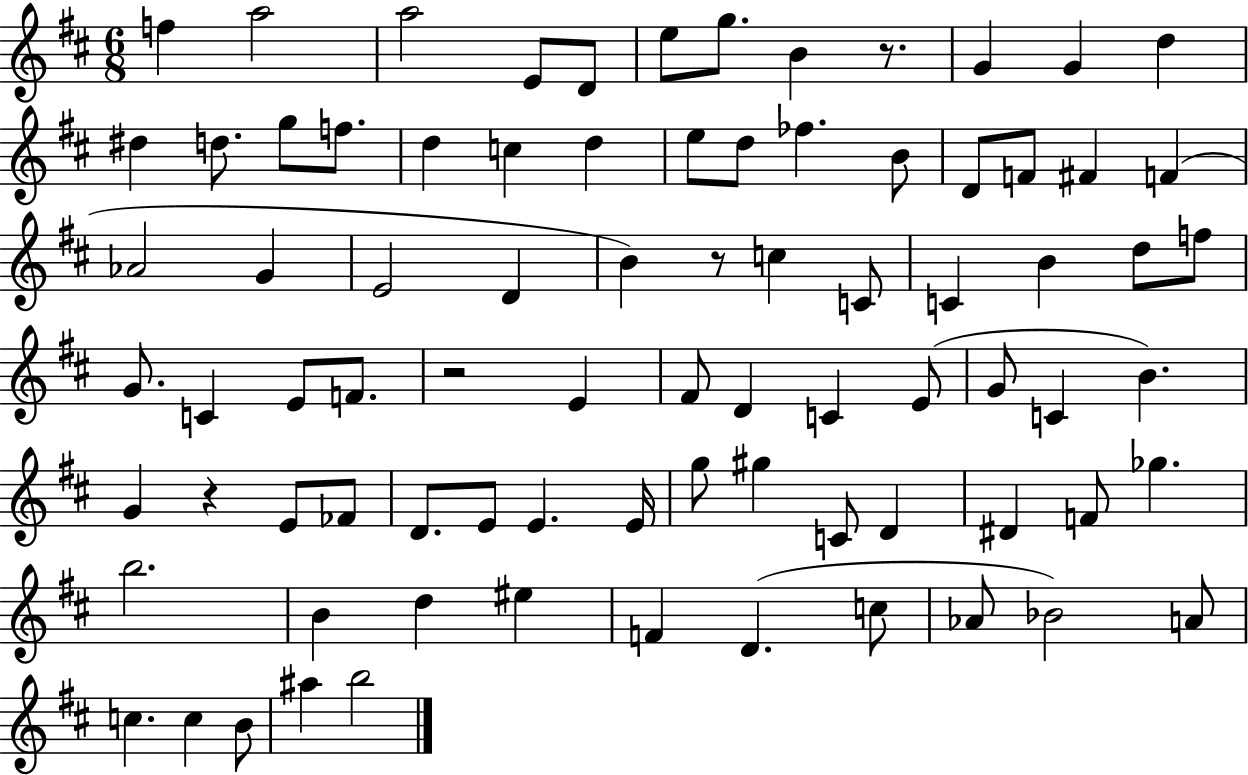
X:1
T:
M:6/8
L:1/8
K:D
=f2 a4 | a4 E D | e g3/2 B2 z3/2 | G2 G2 d2 |
^d2 =d3/2 g =f3/2 | d2 =c2 d2 | e d _f3 B | D =F ^F2 (=F2 |
_A4 G2 | E4 D2 | B2) z =c2 =C | =C2 B2 d =f |
G3/2 =C2 E =F3/2 | z4 E2 | F D2 =C2 (E | G =C2 B3) |
G2 z2 E _F | D3/2 E E3 E/2 | g ^g2 =C D2 | ^D2 =F _g3 |
b6 | B2 d2 ^e2 | =F2 (D3 =c | _A _B4) =A |
=c3 =c2 B | ^a2 b4 |]